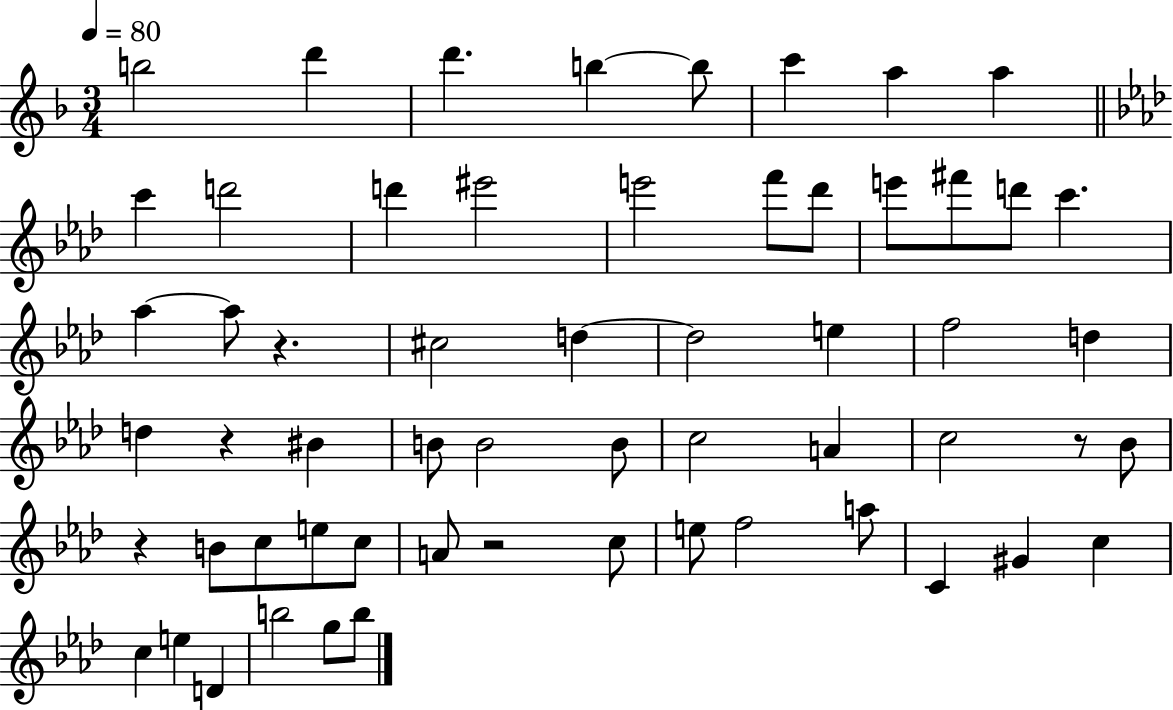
X:1
T:
M:3/4
L:1/8
Q:1/4=80
K:F
=b4 d'2 | d'3 =b2- =b | c'2 a2 a2 ||
K:Ab
c'2 =d'4 | =d'2 ^e'4 | =e'4 f' d' | =e' ^f' =d' c'3 |
a2- a z3 | ^c4 =d2- | =d4 =e2 | f4 =d2 |
=d2 z2 ^B2 | =B =B4 =B | c4 =A2 | c4 z B |
z2 =B c =e c | =A z4 c | =e f4 =a | C2 ^G2 c2 |
c2 =e2 =D2 | =b4 g =b |]